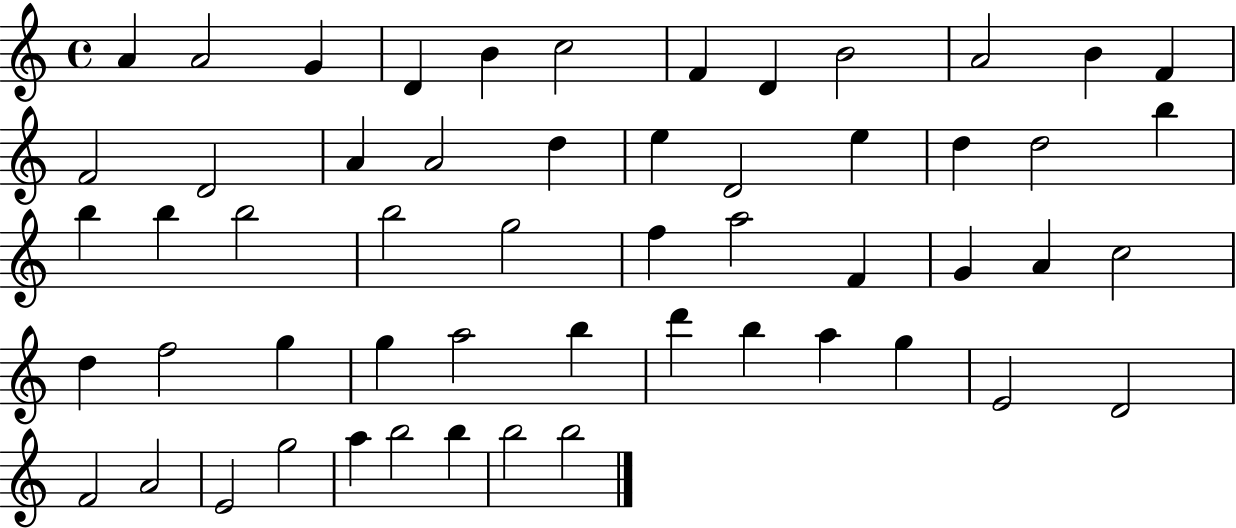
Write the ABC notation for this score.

X:1
T:
M:C
L:1/8
K:C
A2 A4 G2 | D2 B2 c4 | F2 D2 B4 | A4 B2 F2 |
F4 D4 | A2 A4 d2 | e2 D4 e2 | d2 d4 b2 |
b2 b2 b4 | b4 g4 | f2 a4 F2 | G2 A2 c4 |
d2 f4 g2 | g2 a4 b2 | d'2 b2 a2 g2 | E4 D4 |
F4 A4 | E4 g4 | a2 b4 b2 | b4 b4 |]